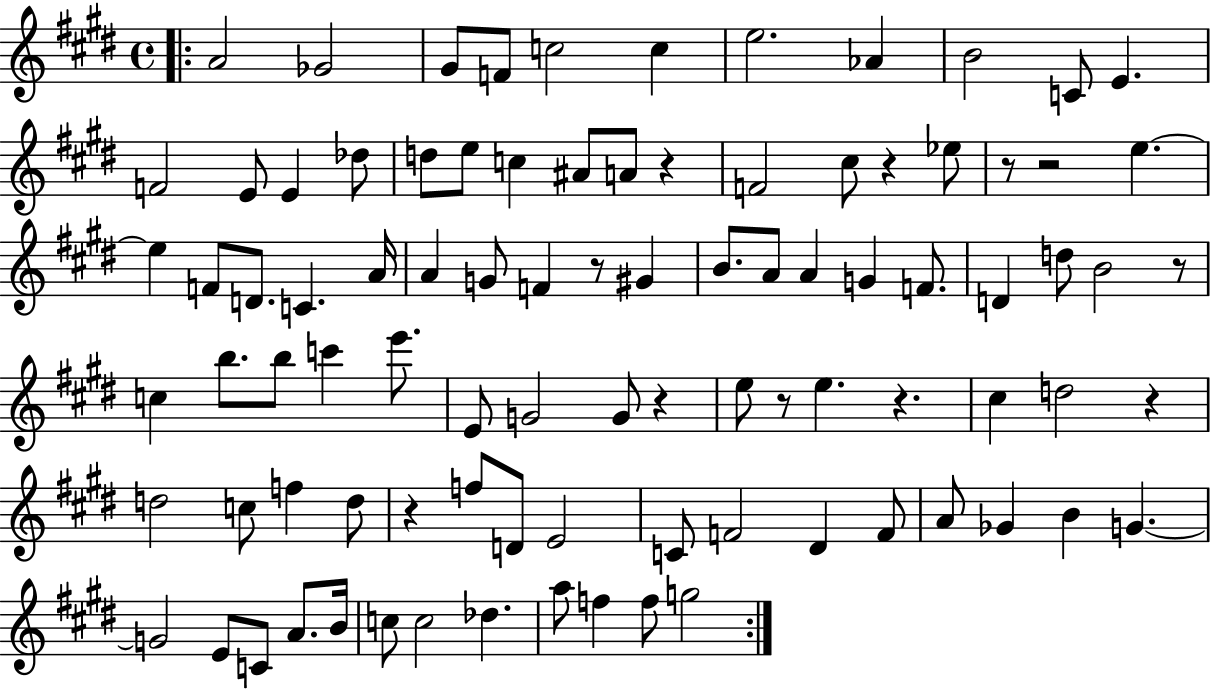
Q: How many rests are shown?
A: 11